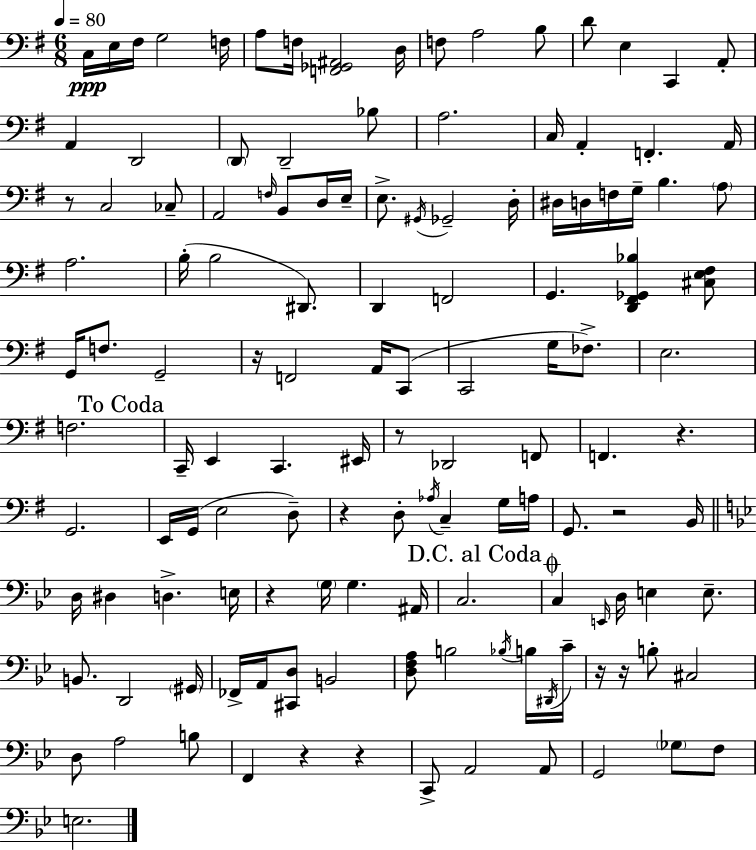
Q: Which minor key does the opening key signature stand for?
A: E minor